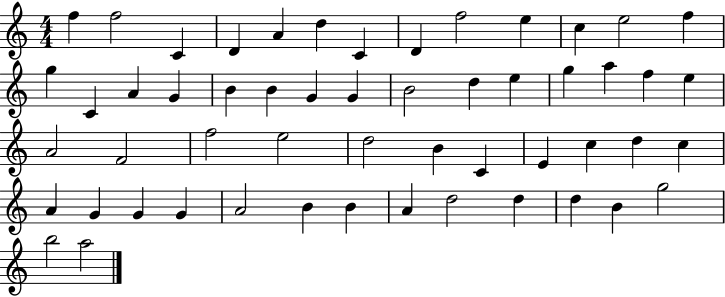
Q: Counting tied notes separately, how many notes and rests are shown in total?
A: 54